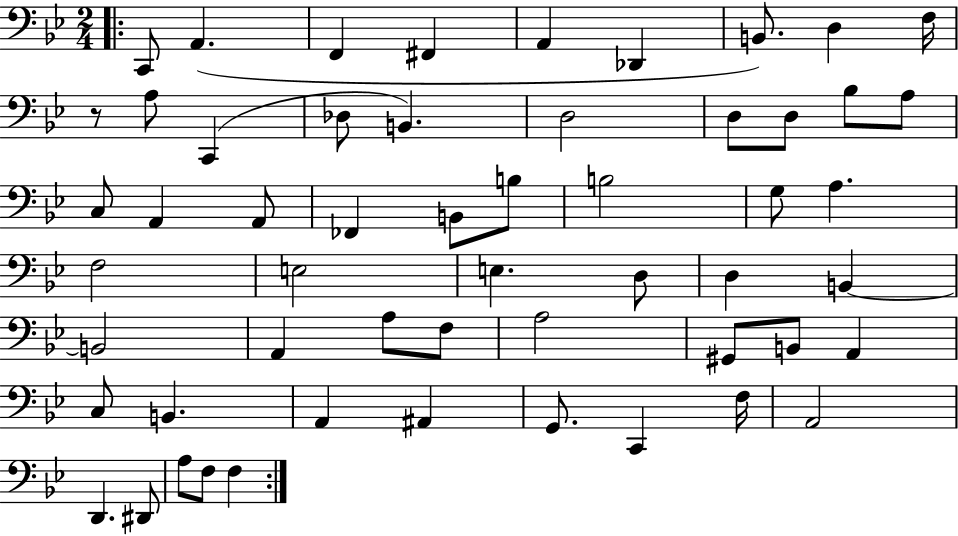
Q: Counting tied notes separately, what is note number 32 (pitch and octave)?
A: D3